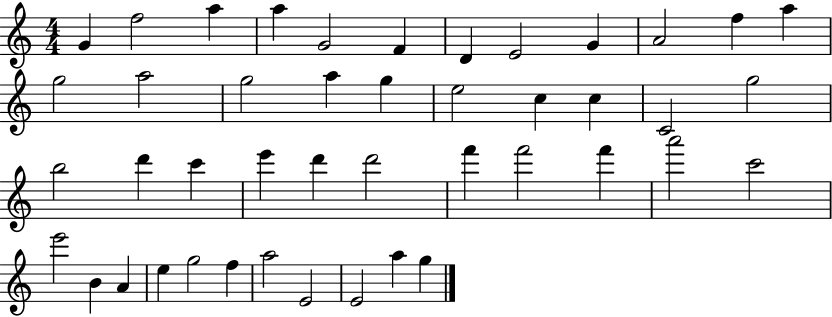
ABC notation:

X:1
T:
M:4/4
L:1/8
K:C
G2 f4 a2 | a2 G4 F2 | D2 E4 G2 | A4 f2 a2 |
g4 a4 | g4 a2 g2 | e4 c2 c2 | C4 g4 |
b4 d'2 c'2 | e'2 d'2 d'4 | f'2 f'4 f'2 | a'4 c'4 |
e'4 B2 A2 | e2 g4 f2 | a4 E4 | E4 a2 g2 |]